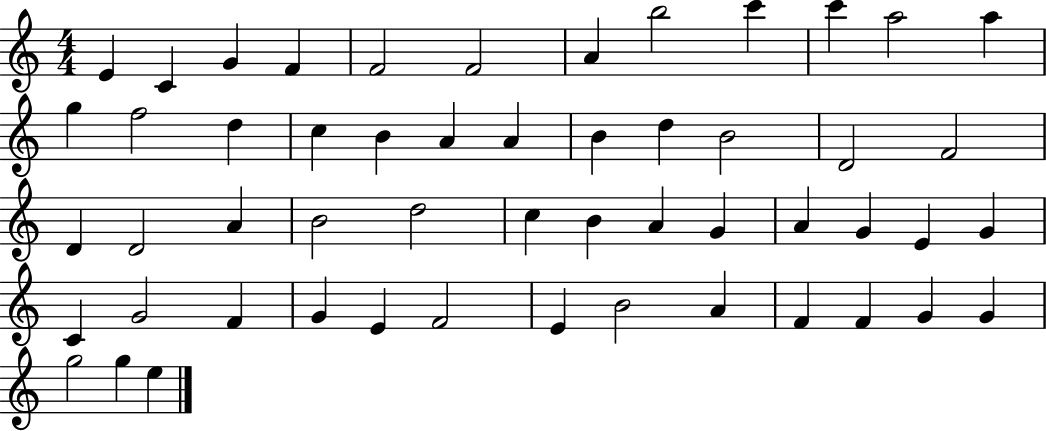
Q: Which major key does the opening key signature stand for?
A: C major